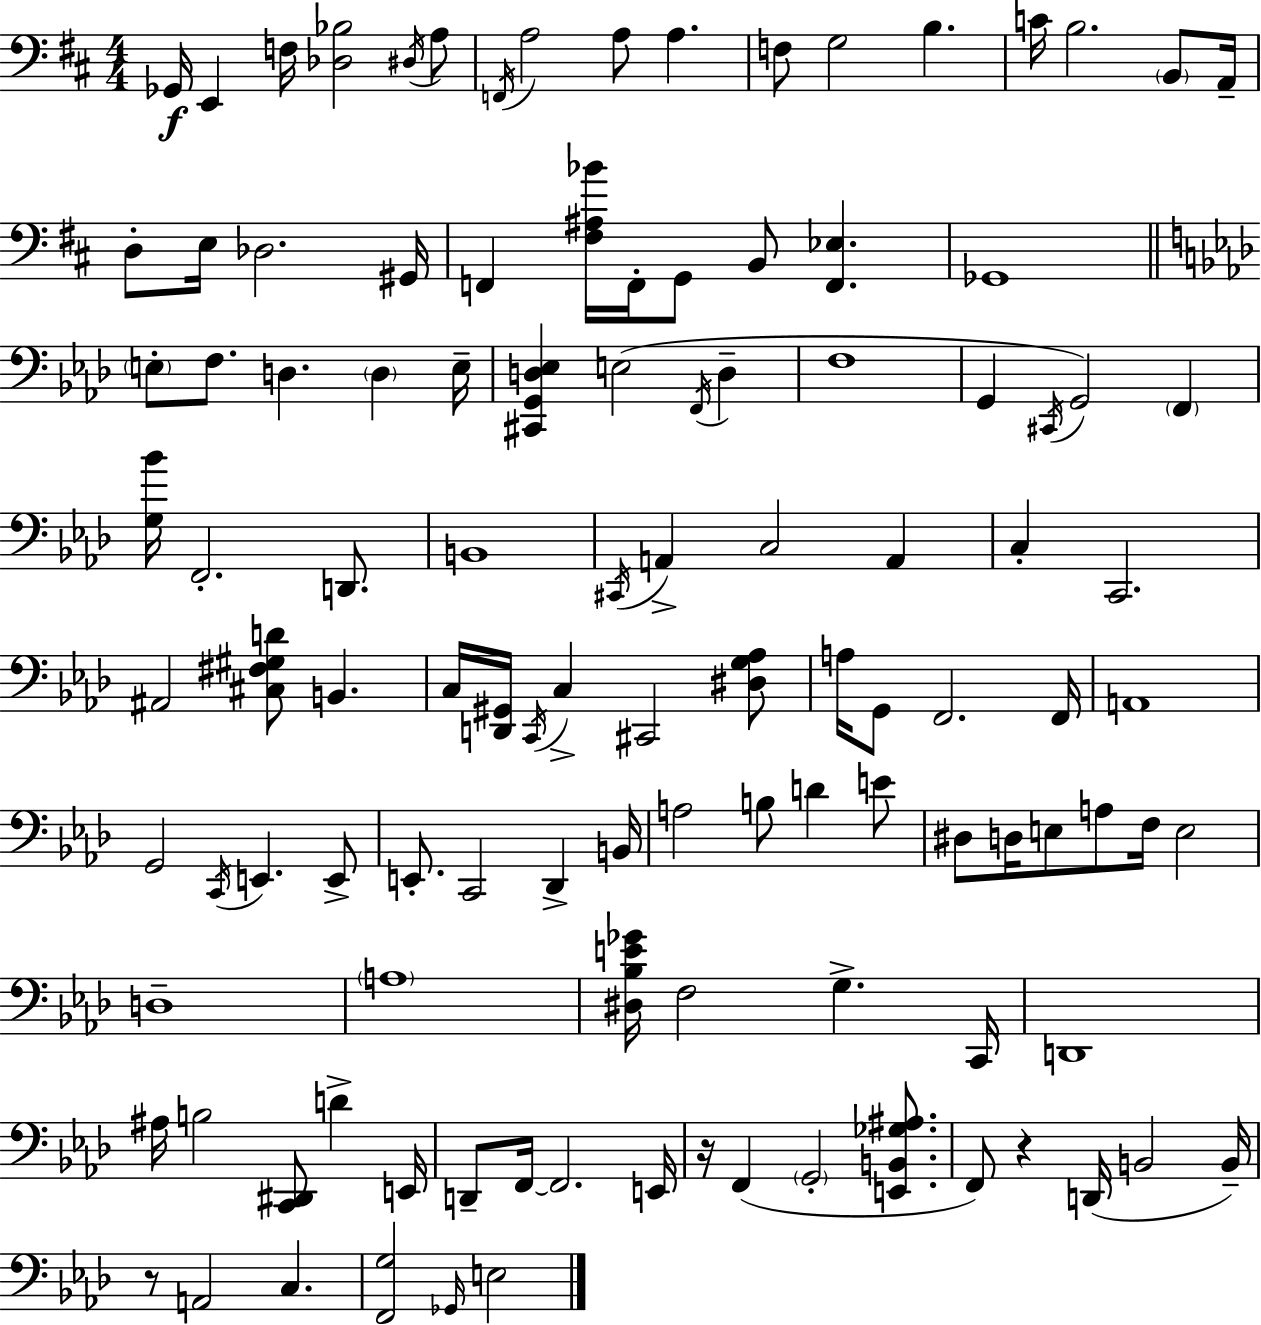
Gb2/s E2/q F3/s [Db3,Bb3]/h {D#3/s} A3/e {F2/s} A3/h A3/e A3/q. F3/e G3/h B3/q. C4/s B3/h. B2/e A2/s D3/e E3/s Db3/h. G#2/s F2/q [F#3,A#3,Bb4]/s F2/s G2/e B2/e [F2,Eb3]/q. Gb2/w E3/e F3/e. D3/q. D3/q E3/s [C#2,G2,D3,Eb3]/q E3/h {F2/s} D3/q F3/w G2/q {C#2/s} G2/h F2/q [G3,Bb4]/s F2/h. D2/e. B2/w {C#2/s} A2/q C3/h A2/q C3/q C2/h. A#2/h [C#3,F#3,G#3,D4]/e B2/q. C3/s [D2,G#2]/s {C2/s} C3/q C#2/h [D#3,G3,Ab3]/e A3/s G2/e F2/h. F2/s A2/w G2/h {C2/s} E2/q. E2/e E2/e. C2/h Db2/q B2/s A3/h B3/e D4/q E4/e D#3/e D3/s E3/e A3/e F3/s E3/h D3/w A3/w [D#3,Bb3,E4,Gb4]/s F3/h G3/q. C2/s D2/w A#3/s B3/h [C2,D#2]/e D4/q E2/s D2/e F2/s F2/h. E2/s R/s F2/q G2/h [E2,B2,Gb3,A#3]/e. F2/e R/q D2/s B2/h B2/s R/e A2/h C3/q. [F2,G3]/h {Gb2/s} E3/h